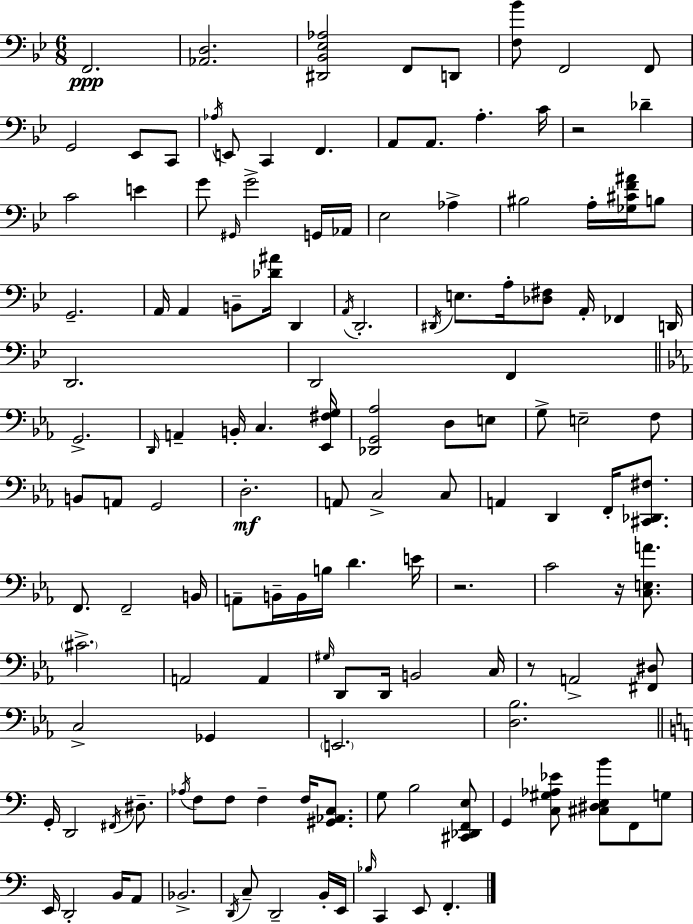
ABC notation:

X:1
T:
M:6/8
L:1/8
K:Gm clef=bass
!ppp!F,,6 | [_A,,D,]6 | [^D,,B,,E,_A,]4 F,, =D,, | [F,B] F,,4 F,, |
G,,4 E,, C,, | {/_A,/2} =E,, C,,2 F,,3 | A,, A,,3/2 .A,3 C/2 | z4 !tenuto!_D2 |
C4 =E2 | G {^G,,/2} !accent!=G4 =G,,/2 _A,,/2 | E,4 !accent!_A,2 | ^B,4 .A,/2 [_G,^CF^A]/2 =B, |
!tenuto!G,,6 | A,,/2 A,,2 !tenuto!=B,, [_D^A]/2 =D,,2 | {/A,,/2} .D,,6 | {/^D,,/2} =E,3/2 .A,/2 [_D,^F,] .A,,/2 _F,,2 =D,,/2 |
D,,6 | D,,4 F,,2 ||
K:Eb clef=bass
!accent!G,,6 | {D,,/2} !tenuto!=A,,2 .=B,,/2 C,3 [E,,^F,G,]/2 | [_D,,G,,A,]4 =D, =E, | !accent!G, !tenuto!=E,4 F, |
=B,, =A,, G,,4 | !mf!.D,6 | =A,, !accent!C,4 C, | =A,,2 D,,2 .F,,/2 [^C,,_D,,^F,]3/2 |
F,,3/2 !tenuto!F,,4 =B,,/2 | !tenuto!=A,, !tenuto!=B,,/2 =B,,/2 =B,/2 D3 =E/2 | z6 | C4 z/2 [C,=E,=A]3/2 |
!accent!^C6 | =A,,4 =A,,2 | {^G,/2} D,, D,,/2 =B,,4 C,/2 | z !accent!=A,,4 [^F,,^D,] |
!accent!C,4 _G,,2 | =E,,6 | [D,B,]6 ||
K:C clef=bass
.G,,/2 D,,4 {/^F,,/2} !tenuto!^D,3/2 | {/_A,/2} F, F, !tenuto!F,2 F,/2 [^G,,_A,,C,]3/2 | G, B,4 [^C,,_D,,F,,E,] | G,,2 [C,^G,_A,_E] [^C,^D,=E,B] F,, =G, |
E,,/2 .D,,4 B,,/2 A,, | !accent!_B,,6 | {/D,,/2} !tenuto!C, !tenuto!D,,4 .B,,/2 E,,/2 | {_B,/2} C,,2 E,, .F,,3 |]